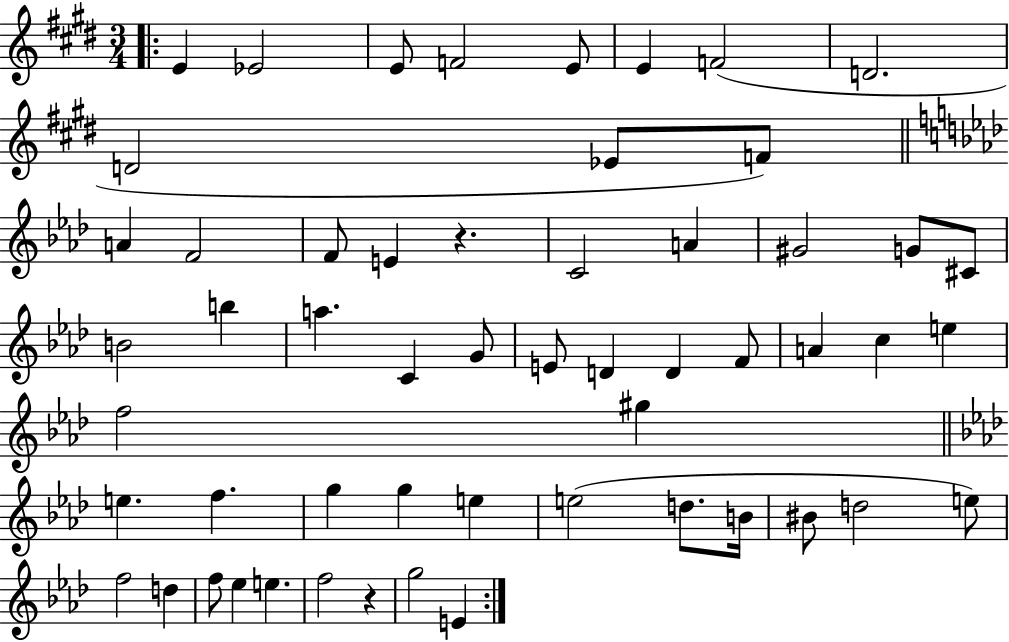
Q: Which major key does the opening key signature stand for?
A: E major